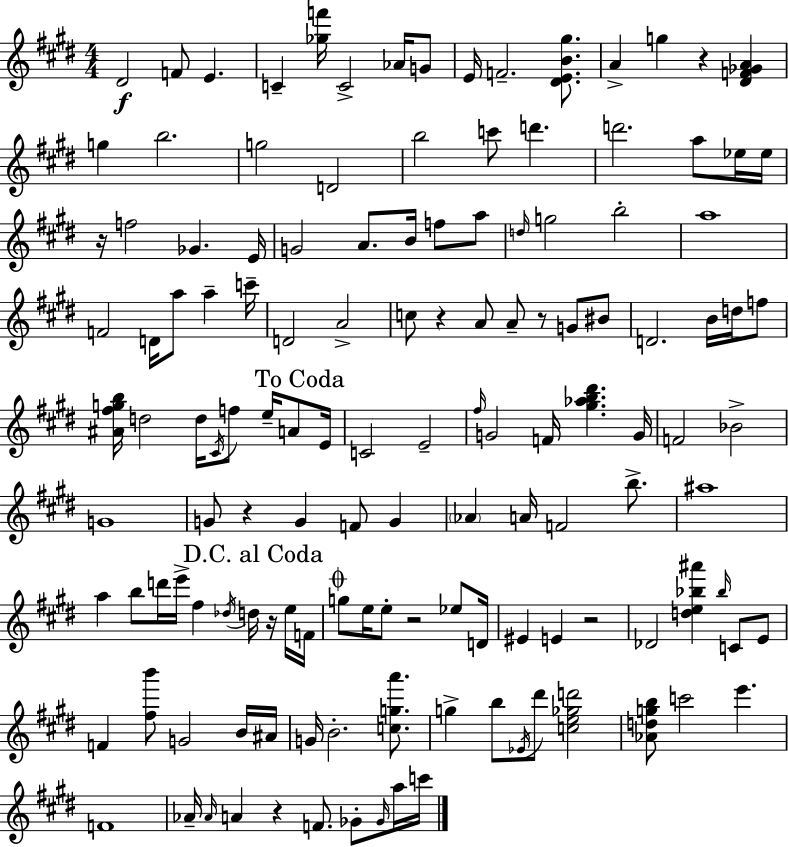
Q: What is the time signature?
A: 4/4